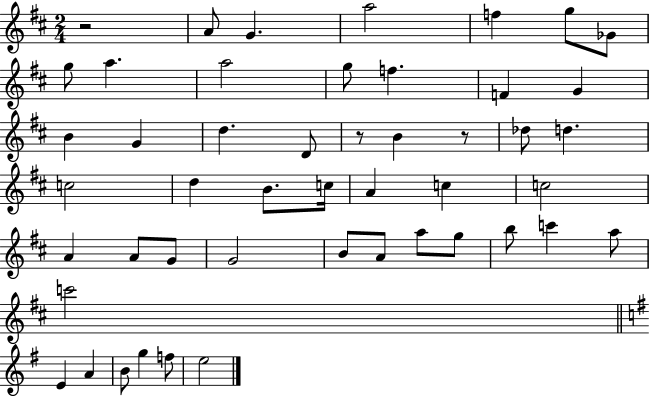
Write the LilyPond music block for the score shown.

{
  \clef treble
  \numericTimeSignature
  \time 2/4
  \key d \major
  r2 | a'8 g'4. | a''2 | f''4 g''8 ges'8 | \break g''8 a''4. | a''2 | g''8 f''4. | f'4 g'4 | \break b'4 g'4 | d''4. d'8 | r8 b'4 r8 | des''8 d''4. | \break c''2 | d''4 b'8. c''16 | a'4 c''4 | c''2 | \break a'4 a'8 g'8 | g'2 | b'8 a'8 a''8 g''8 | b''8 c'''4 a''8 | \break c'''2 | \bar "||" \break \key g \major e'4 a'4 | b'8 g''4 f''8 | e''2 | \bar "|."
}